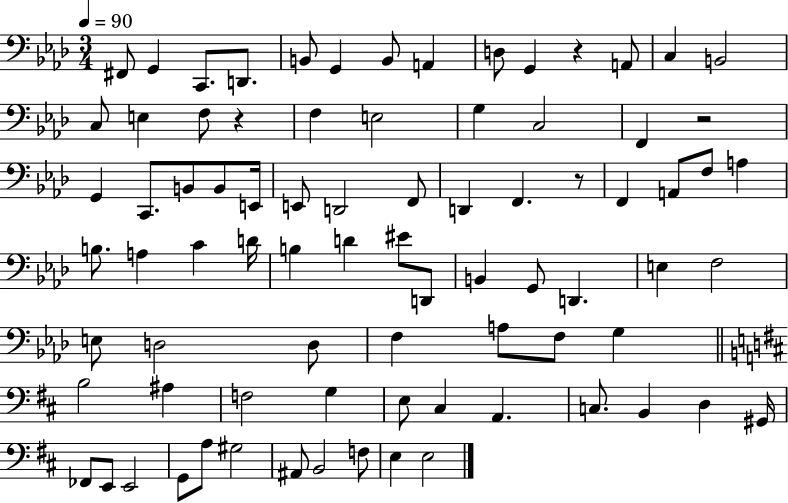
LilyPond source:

{
  \clef bass
  \numericTimeSignature
  \time 3/4
  \key aes \major
  \tempo 4 = 90
  fis,8 g,4 c,8. d,8. | b,8 g,4 b,8 a,4 | d8 g,4 r4 a,8 | c4 b,2 | \break c8 e4 f8 r4 | f4 e2 | g4 c2 | f,4 r2 | \break g,4 c,8. b,8 b,8 e,16 | e,8 d,2 f,8 | d,4 f,4. r8 | f,4 a,8 f8 a4 | \break b8. a4 c'4 d'16 | b4 d'4 eis'8 d,8 | b,4 g,8 d,4. | e4 f2 | \break e8 d2 d8 | f4 a8 f8 g4 | \bar "||" \break \key b \minor b2 ais4 | f2 g4 | e8 cis4 a,4. | c8. b,4 d4 gis,16 | \break fes,8 e,8 e,2 | g,8 a8 gis2 | ais,8 b,2 f8 | e4 e2 | \break \bar "|."
}